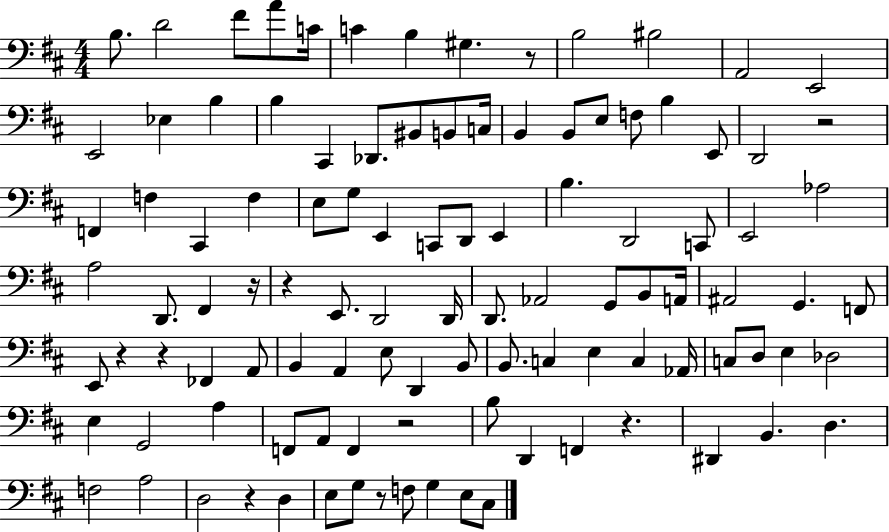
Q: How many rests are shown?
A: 10